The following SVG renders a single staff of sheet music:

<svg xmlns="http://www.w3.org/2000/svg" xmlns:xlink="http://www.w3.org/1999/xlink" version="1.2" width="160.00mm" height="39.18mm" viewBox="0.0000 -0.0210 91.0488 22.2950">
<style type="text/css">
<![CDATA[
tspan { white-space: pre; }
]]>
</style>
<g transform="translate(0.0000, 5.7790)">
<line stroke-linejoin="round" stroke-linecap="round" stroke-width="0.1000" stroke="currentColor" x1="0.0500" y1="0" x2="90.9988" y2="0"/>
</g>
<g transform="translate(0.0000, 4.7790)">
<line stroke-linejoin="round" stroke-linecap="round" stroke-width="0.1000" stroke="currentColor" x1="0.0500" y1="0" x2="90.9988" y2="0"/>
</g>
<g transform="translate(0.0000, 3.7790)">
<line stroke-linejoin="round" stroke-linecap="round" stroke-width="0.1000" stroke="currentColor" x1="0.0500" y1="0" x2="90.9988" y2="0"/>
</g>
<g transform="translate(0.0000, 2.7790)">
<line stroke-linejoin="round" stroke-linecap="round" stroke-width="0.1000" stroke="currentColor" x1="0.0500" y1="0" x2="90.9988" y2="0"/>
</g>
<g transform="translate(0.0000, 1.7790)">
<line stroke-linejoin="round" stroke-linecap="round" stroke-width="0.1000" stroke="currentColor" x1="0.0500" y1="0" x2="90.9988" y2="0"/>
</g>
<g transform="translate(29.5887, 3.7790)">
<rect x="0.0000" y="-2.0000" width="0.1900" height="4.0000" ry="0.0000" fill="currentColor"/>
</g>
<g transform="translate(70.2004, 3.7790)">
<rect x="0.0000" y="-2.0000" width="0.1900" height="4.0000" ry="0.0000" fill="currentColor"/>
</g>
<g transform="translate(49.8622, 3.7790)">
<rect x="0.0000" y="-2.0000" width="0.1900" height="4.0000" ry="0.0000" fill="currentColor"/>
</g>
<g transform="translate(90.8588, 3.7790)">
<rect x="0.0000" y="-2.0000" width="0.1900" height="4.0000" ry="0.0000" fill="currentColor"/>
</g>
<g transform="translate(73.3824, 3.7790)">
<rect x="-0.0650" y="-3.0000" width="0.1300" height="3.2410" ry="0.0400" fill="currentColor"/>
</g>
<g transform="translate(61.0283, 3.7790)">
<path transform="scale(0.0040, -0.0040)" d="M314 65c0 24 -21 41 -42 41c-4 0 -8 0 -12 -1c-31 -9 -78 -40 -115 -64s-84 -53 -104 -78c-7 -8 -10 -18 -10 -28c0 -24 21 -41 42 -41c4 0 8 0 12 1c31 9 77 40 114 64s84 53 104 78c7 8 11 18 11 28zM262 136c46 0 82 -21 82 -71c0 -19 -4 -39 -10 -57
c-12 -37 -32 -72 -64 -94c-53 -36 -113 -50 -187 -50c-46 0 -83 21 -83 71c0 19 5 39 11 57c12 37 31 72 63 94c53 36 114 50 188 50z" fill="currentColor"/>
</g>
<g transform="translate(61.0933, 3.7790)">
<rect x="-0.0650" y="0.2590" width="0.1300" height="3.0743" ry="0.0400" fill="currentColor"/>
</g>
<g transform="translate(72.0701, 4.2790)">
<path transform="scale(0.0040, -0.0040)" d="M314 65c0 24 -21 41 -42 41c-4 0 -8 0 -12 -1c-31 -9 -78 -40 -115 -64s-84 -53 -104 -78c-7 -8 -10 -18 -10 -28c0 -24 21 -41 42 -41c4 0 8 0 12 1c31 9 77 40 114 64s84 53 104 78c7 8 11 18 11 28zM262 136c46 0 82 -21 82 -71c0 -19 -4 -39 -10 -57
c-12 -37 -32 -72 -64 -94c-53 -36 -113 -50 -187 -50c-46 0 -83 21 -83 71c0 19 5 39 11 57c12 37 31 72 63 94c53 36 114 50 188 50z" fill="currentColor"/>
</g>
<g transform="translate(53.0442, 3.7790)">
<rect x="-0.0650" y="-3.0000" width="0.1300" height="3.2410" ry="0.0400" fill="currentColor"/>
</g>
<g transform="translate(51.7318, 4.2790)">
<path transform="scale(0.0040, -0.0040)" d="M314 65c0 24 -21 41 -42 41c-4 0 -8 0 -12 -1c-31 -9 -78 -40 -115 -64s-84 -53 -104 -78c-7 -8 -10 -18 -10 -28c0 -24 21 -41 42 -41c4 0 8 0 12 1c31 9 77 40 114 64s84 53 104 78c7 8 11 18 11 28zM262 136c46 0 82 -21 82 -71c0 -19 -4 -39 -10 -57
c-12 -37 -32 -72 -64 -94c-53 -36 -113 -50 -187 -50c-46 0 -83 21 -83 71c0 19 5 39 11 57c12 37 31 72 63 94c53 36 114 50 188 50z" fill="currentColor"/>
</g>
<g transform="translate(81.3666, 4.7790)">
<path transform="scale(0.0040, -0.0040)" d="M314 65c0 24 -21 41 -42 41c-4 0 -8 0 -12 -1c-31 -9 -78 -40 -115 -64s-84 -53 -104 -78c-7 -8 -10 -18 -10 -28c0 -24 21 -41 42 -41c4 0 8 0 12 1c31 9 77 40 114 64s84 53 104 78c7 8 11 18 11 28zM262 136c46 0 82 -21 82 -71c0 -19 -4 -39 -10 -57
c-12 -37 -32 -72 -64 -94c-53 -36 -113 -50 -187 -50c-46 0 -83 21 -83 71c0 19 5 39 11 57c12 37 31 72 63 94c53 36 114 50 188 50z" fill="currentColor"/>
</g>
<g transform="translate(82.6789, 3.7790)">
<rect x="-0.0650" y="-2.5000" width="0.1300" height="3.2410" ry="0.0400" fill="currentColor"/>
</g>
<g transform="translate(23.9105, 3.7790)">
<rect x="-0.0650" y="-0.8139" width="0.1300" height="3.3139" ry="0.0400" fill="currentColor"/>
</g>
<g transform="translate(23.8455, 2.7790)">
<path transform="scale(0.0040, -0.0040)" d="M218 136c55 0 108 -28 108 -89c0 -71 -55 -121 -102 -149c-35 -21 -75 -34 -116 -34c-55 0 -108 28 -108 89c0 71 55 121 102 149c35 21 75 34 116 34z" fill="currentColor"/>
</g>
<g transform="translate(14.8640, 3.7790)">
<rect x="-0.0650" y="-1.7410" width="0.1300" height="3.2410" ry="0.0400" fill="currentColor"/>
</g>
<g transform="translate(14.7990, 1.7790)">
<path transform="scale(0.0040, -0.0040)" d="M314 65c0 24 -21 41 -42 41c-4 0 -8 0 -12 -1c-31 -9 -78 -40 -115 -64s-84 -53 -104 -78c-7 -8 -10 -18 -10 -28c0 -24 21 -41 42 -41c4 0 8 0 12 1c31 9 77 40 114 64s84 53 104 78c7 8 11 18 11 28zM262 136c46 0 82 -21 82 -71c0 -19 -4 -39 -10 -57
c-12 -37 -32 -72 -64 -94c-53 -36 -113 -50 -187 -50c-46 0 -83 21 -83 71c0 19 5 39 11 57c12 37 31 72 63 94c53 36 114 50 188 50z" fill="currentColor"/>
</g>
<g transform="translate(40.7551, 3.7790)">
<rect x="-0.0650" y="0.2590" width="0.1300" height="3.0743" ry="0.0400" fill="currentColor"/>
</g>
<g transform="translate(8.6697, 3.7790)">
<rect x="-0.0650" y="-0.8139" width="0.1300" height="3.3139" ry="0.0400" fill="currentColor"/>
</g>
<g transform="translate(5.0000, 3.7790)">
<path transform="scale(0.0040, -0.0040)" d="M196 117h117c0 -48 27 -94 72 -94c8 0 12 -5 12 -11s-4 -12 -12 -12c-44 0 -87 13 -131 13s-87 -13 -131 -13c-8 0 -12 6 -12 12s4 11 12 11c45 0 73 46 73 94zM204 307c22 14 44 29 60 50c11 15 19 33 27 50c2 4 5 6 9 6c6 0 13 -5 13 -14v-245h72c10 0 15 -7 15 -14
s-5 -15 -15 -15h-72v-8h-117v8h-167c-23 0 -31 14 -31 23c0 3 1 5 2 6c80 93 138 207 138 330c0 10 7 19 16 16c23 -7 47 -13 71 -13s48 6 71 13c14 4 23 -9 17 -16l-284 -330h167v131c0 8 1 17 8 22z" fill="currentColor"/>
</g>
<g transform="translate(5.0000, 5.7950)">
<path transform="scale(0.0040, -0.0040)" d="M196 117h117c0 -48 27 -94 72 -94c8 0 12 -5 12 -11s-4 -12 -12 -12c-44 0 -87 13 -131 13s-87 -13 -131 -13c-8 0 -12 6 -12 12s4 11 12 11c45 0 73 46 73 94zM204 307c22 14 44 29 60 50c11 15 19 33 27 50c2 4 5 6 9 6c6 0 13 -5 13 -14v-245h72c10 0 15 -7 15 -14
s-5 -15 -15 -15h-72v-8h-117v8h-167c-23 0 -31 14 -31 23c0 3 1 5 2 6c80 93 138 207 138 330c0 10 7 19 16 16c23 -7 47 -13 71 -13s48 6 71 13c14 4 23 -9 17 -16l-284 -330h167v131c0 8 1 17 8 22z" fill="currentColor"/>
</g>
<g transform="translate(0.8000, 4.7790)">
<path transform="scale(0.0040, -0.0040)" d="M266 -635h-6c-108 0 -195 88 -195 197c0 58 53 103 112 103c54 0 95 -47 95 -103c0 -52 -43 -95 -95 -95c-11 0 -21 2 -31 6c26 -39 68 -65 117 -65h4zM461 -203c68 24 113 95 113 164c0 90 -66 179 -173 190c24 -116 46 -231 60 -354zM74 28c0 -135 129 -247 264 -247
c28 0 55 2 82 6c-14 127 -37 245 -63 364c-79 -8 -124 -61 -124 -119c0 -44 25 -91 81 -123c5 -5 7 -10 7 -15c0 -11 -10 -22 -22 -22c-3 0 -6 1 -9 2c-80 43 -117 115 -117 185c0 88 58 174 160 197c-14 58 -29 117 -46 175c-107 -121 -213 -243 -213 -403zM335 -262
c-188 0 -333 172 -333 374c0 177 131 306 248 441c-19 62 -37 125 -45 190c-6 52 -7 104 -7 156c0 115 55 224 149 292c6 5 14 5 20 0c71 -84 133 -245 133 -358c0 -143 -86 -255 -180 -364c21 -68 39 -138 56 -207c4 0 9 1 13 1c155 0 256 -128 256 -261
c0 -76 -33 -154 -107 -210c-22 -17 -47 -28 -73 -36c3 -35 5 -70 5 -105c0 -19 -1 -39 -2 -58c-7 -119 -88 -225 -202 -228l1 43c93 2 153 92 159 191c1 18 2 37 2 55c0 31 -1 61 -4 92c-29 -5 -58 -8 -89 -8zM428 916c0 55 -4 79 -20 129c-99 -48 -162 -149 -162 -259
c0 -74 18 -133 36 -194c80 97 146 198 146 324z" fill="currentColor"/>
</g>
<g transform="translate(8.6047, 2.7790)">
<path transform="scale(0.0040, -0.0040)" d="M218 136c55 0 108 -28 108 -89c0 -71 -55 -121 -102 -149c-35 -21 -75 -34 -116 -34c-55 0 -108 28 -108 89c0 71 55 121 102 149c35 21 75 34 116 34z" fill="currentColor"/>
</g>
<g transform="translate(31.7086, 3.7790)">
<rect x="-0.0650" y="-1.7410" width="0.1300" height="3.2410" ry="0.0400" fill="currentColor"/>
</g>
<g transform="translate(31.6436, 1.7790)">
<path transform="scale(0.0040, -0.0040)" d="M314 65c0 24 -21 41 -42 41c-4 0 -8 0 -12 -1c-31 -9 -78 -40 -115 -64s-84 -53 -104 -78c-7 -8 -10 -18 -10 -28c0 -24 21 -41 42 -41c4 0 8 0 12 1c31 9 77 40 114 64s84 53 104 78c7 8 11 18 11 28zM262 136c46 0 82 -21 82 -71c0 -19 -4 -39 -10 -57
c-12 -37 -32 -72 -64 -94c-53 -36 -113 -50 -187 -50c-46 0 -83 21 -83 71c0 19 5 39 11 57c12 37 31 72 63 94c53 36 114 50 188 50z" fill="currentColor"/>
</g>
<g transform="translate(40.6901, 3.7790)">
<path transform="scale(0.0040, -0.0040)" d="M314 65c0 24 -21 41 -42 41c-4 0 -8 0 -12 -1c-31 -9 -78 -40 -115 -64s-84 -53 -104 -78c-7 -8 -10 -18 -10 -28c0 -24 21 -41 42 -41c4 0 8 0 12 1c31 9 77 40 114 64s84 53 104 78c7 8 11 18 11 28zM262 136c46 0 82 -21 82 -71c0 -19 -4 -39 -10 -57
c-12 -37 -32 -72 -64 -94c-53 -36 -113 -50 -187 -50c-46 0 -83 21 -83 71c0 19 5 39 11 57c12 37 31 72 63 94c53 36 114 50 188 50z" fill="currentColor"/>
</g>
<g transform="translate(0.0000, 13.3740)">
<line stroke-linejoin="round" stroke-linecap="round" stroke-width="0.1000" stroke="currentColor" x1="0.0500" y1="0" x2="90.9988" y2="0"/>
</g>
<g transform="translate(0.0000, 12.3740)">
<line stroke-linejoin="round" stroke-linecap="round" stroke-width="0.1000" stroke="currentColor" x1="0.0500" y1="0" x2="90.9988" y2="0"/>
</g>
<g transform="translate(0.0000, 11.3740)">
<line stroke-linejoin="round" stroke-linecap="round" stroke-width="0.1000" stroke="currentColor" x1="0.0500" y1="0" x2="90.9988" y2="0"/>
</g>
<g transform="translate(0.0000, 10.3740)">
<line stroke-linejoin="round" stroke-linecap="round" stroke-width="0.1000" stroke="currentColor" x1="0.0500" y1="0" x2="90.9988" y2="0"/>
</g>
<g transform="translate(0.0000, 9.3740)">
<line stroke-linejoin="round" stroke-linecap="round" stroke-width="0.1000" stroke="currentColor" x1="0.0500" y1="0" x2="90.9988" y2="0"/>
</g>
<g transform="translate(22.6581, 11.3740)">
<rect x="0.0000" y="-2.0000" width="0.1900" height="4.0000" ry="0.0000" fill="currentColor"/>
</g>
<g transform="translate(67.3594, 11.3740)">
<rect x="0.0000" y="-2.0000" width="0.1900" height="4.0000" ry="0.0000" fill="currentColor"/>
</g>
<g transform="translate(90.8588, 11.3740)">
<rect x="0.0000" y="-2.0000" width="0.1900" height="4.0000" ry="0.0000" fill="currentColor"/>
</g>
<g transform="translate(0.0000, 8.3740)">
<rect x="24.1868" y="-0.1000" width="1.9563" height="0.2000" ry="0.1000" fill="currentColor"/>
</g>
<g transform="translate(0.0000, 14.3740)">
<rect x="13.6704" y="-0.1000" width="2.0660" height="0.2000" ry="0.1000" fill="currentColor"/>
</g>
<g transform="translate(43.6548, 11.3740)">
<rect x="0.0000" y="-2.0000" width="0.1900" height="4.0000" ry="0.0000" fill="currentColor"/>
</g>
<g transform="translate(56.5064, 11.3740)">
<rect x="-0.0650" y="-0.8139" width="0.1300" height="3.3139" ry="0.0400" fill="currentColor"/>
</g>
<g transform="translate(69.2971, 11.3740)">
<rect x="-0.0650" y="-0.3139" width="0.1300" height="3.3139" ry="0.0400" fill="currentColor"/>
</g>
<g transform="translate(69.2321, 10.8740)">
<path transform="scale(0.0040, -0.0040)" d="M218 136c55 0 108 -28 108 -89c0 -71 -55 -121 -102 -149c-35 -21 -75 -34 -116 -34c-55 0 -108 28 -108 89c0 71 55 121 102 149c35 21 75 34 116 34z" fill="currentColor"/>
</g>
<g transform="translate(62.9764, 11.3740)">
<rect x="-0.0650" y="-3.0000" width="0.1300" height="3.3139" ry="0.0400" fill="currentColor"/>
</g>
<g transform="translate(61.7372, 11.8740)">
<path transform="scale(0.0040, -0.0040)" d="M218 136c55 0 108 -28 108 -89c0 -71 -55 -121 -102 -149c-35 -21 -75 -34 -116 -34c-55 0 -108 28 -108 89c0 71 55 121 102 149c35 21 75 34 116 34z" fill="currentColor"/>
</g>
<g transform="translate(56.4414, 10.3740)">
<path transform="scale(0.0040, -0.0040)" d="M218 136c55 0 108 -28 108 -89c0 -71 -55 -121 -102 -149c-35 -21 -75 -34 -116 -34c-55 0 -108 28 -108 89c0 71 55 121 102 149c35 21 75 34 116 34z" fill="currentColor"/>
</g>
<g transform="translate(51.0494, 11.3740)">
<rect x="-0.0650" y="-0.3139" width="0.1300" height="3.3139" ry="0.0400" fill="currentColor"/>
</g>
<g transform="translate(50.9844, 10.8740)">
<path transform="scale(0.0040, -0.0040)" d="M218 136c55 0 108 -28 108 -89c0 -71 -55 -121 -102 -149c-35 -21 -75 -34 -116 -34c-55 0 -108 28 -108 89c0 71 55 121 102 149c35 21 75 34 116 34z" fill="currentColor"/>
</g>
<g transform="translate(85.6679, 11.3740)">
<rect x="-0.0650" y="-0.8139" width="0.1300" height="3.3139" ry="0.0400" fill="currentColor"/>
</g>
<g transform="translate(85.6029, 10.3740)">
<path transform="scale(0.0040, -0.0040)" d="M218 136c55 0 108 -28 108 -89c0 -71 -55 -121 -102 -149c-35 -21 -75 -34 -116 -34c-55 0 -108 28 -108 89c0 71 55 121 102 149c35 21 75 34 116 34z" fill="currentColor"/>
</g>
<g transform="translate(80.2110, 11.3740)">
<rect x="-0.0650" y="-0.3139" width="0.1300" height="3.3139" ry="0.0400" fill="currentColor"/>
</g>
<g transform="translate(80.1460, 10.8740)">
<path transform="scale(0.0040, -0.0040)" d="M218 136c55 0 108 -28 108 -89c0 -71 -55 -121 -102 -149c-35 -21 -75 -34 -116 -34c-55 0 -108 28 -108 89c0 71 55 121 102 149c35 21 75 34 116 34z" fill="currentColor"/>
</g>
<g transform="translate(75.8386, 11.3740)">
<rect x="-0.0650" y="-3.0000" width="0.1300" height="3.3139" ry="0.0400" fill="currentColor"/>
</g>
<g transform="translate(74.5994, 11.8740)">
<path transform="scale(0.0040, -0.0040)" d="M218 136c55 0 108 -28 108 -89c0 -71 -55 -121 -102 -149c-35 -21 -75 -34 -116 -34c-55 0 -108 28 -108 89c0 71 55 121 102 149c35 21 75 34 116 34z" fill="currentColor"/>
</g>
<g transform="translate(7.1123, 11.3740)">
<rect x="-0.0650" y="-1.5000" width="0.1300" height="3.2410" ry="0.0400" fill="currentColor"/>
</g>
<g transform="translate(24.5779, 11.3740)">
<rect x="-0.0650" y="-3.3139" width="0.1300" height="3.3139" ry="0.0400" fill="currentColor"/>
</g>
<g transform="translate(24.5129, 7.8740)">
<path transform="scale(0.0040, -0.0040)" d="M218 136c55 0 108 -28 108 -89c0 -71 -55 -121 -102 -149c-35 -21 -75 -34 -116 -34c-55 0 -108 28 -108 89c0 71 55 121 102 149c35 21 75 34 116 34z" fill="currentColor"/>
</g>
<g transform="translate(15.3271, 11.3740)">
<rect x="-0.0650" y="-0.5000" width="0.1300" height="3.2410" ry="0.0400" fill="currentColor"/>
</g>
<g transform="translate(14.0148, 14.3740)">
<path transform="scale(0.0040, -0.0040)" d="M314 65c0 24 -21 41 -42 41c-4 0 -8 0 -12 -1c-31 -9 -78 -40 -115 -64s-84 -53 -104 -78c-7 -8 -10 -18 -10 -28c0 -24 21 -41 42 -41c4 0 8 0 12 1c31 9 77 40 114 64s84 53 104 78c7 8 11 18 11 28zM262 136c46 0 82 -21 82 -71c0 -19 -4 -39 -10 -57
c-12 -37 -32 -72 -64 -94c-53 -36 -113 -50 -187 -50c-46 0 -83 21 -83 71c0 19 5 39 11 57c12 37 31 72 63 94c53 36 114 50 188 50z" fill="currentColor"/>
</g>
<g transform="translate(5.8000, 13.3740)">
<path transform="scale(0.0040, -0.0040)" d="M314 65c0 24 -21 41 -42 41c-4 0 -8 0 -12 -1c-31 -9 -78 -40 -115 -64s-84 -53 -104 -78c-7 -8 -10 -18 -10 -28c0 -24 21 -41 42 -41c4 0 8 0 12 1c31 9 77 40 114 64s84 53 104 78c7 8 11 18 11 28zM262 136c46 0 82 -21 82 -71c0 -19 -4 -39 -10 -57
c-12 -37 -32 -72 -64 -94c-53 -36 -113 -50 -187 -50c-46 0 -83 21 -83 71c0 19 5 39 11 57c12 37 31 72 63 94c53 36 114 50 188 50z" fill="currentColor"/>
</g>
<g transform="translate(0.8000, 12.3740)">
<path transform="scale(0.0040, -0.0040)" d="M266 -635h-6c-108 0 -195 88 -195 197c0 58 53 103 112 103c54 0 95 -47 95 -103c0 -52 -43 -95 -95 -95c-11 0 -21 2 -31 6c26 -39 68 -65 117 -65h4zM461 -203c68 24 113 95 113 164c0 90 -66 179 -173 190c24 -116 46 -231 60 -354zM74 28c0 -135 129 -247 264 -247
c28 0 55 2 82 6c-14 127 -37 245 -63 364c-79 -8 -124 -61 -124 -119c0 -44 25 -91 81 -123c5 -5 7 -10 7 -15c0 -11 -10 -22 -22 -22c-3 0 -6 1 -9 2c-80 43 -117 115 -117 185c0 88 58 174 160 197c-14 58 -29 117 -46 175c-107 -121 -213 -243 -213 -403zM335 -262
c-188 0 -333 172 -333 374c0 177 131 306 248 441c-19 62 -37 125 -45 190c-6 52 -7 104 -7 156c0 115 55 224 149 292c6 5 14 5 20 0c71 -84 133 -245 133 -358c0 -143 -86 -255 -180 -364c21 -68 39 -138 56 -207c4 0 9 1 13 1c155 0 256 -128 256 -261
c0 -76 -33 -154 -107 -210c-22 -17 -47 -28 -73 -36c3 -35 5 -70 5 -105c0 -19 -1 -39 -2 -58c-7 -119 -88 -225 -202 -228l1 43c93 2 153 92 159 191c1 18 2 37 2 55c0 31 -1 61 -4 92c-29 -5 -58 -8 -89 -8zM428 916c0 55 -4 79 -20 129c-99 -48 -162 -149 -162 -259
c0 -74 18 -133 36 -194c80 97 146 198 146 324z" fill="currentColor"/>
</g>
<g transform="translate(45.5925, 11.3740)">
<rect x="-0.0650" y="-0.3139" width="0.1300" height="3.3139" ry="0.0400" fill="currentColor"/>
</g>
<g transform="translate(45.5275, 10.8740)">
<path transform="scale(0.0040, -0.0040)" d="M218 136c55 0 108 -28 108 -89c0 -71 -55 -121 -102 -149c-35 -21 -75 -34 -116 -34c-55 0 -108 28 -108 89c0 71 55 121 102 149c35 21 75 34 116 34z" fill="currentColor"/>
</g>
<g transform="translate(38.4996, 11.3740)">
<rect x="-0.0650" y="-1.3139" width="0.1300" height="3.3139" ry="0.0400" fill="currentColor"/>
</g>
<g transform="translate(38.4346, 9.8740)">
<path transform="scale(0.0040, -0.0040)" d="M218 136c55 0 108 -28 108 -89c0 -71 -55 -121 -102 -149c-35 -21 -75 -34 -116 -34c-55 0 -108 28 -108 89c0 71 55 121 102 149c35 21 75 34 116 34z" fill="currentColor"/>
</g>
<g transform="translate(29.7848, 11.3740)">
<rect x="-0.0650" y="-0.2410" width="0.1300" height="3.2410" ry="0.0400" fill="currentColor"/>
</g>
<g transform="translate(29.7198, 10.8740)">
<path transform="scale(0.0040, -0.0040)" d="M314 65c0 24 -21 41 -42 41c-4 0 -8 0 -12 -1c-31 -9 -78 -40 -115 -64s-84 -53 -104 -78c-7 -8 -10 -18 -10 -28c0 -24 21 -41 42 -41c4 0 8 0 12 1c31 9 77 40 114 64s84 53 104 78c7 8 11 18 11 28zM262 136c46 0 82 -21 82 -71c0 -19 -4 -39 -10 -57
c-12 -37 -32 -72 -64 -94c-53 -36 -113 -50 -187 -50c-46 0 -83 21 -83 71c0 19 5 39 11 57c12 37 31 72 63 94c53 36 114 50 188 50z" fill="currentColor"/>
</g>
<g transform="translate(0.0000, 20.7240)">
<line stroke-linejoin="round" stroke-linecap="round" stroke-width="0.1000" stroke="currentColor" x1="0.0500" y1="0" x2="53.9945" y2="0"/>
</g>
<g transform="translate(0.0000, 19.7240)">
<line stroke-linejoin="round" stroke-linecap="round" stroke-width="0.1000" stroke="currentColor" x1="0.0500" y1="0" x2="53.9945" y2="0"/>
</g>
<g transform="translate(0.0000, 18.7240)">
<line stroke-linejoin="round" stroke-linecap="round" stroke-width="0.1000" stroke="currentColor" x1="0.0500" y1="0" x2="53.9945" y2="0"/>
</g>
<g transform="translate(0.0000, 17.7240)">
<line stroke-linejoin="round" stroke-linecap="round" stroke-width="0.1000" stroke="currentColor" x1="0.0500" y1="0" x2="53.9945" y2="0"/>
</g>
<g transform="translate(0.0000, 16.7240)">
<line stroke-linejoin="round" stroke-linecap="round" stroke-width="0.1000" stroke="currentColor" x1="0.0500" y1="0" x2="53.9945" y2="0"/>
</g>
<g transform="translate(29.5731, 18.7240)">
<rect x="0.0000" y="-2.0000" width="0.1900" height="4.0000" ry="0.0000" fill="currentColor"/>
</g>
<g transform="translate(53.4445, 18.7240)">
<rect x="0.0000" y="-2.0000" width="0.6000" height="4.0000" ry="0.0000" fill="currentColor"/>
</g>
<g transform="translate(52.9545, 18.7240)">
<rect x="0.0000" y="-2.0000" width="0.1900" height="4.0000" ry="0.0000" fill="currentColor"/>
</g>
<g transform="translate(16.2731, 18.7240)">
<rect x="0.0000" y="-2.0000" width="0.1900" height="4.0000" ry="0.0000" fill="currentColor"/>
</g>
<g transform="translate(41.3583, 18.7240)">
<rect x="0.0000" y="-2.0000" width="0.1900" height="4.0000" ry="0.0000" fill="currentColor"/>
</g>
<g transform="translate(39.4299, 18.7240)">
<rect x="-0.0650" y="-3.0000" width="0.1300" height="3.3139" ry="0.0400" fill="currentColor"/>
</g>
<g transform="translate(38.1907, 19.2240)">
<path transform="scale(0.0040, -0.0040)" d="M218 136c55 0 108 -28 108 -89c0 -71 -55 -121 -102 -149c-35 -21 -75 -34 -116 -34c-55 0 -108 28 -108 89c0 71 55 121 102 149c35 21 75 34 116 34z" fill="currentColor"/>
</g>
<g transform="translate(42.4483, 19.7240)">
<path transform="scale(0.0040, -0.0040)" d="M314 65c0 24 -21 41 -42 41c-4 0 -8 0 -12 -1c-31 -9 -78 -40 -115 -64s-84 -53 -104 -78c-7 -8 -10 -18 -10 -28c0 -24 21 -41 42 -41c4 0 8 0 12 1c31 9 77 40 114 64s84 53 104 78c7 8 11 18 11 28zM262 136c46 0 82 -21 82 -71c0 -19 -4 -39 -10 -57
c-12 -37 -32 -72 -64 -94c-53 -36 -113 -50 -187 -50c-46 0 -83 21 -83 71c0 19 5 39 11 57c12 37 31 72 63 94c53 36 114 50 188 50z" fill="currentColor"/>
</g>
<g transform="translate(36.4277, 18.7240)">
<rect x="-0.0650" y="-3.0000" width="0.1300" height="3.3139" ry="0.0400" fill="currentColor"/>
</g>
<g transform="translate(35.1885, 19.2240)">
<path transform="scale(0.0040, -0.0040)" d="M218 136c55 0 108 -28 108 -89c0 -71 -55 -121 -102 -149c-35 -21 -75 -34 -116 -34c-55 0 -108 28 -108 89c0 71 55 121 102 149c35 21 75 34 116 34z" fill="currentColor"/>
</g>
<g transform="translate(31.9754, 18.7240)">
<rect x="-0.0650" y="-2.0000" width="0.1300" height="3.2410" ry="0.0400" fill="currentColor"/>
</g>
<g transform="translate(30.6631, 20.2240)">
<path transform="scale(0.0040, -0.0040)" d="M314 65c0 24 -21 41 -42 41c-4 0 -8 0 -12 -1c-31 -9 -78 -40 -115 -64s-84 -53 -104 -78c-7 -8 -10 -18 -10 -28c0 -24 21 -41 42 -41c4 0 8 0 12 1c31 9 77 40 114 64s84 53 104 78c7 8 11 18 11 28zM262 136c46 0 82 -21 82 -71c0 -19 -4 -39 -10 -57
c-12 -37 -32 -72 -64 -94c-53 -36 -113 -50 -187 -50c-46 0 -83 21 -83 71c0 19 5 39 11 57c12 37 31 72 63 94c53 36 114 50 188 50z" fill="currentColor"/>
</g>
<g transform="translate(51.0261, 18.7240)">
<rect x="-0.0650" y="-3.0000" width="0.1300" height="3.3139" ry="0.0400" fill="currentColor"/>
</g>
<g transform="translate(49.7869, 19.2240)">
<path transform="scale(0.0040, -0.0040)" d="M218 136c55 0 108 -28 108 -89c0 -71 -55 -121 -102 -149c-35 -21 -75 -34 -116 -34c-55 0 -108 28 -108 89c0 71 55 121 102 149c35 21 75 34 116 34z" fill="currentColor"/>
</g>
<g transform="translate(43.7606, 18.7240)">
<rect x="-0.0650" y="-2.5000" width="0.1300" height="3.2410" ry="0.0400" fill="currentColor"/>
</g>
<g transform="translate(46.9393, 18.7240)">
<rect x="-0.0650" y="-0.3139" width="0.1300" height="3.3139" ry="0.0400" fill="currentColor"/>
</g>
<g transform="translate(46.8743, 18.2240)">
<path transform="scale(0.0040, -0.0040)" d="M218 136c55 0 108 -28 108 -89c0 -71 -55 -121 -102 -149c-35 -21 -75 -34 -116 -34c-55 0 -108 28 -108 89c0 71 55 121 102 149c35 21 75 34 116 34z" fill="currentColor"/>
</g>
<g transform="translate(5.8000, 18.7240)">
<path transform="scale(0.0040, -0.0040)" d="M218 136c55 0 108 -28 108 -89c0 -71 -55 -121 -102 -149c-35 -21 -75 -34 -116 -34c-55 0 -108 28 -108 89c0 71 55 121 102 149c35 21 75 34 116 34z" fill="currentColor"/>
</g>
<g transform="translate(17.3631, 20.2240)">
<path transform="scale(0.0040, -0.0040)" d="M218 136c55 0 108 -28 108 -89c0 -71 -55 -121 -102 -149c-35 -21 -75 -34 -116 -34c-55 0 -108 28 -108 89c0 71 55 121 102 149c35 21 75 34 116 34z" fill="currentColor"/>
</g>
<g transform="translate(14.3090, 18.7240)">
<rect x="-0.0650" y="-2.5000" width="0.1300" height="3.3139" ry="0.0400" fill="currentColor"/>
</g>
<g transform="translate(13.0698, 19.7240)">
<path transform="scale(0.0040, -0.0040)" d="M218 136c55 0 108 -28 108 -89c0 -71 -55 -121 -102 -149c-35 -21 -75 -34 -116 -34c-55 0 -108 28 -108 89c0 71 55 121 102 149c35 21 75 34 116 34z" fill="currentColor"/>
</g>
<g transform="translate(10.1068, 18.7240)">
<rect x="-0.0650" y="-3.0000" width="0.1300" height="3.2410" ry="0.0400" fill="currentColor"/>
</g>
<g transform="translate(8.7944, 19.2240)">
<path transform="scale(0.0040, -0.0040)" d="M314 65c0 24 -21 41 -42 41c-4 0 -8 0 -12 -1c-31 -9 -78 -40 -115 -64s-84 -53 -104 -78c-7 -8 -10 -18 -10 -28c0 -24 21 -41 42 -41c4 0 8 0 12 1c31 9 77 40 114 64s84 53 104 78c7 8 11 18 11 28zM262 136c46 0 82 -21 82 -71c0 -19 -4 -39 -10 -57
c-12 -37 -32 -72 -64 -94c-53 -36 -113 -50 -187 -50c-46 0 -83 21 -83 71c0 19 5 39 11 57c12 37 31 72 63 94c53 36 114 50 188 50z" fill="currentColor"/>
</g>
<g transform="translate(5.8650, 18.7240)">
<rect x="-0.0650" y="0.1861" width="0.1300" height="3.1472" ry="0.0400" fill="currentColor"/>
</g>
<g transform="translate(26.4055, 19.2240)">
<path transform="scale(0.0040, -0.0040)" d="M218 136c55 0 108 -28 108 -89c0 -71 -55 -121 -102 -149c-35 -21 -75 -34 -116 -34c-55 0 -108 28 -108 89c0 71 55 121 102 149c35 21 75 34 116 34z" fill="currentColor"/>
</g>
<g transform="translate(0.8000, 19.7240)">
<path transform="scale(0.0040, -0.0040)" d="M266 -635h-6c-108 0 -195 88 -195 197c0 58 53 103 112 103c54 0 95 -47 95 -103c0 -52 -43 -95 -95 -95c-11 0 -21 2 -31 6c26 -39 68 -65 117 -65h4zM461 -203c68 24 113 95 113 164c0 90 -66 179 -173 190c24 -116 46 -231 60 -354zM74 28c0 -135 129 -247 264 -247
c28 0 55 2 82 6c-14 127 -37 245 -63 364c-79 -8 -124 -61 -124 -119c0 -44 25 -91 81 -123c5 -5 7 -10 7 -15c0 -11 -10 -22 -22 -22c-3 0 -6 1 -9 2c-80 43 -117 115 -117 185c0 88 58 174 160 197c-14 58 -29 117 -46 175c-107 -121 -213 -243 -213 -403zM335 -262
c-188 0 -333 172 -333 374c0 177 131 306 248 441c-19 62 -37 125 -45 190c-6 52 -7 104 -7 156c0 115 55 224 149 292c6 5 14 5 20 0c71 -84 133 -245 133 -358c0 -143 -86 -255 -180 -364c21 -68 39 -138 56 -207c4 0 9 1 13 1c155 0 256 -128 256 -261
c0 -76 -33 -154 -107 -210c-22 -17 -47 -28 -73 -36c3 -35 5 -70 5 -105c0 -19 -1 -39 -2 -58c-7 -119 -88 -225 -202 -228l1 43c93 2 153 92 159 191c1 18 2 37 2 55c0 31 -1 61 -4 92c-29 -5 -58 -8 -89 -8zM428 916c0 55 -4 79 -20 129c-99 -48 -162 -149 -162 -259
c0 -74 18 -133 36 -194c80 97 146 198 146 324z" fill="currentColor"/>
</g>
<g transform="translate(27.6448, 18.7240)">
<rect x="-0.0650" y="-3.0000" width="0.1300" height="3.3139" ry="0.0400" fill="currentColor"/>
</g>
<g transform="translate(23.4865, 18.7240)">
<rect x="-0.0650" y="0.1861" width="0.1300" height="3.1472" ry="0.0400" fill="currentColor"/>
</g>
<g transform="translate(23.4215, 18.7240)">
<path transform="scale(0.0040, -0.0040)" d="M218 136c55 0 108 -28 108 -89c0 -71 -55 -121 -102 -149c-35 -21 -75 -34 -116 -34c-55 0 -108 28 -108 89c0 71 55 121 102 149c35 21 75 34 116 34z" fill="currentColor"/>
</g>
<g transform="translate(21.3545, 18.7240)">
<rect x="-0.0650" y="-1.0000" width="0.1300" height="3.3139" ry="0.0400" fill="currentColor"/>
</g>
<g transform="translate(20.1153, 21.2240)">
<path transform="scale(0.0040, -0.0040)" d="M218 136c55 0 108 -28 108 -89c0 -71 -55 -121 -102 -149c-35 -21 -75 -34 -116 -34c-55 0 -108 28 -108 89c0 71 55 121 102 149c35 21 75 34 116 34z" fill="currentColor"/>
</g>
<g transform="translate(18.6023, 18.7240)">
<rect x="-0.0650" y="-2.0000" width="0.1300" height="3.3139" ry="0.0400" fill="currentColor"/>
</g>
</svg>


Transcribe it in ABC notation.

X:1
T:
M:4/4
L:1/8
K:C
d2 f4 d2 | f4 B4 | A4 B4 | A4 G4 |
E4 C4 | b2 c4 e2 | c2 c2 d2 A2 | c2 A2 c2 d2 |
B2 A4 G2 | F2 D2 B2 A2 | F4 A2 A2 | G4 c2 A2 |]